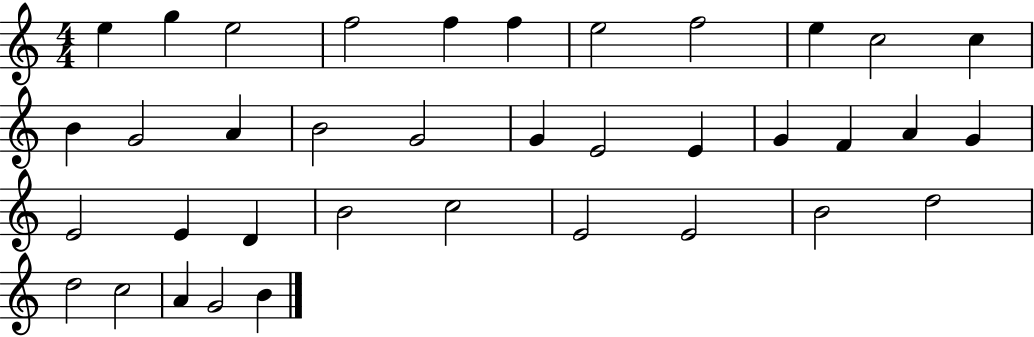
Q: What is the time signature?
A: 4/4